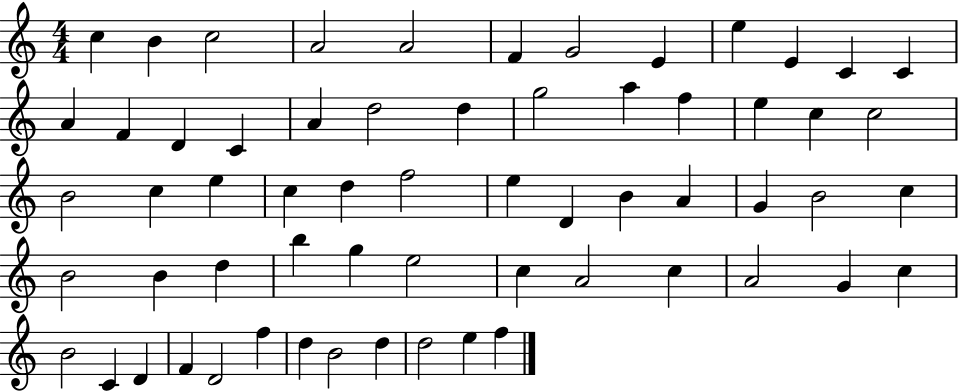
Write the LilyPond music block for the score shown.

{
  \clef treble
  \numericTimeSignature
  \time 4/4
  \key c \major
  c''4 b'4 c''2 | a'2 a'2 | f'4 g'2 e'4 | e''4 e'4 c'4 c'4 | \break a'4 f'4 d'4 c'4 | a'4 d''2 d''4 | g''2 a''4 f''4 | e''4 c''4 c''2 | \break b'2 c''4 e''4 | c''4 d''4 f''2 | e''4 d'4 b'4 a'4 | g'4 b'2 c''4 | \break b'2 b'4 d''4 | b''4 g''4 e''2 | c''4 a'2 c''4 | a'2 g'4 c''4 | \break b'2 c'4 d'4 | f'4 d'2 f''4 | d''4 b'2 d''4 | d''2 e''4 f''4 | \break \bar "|."
}